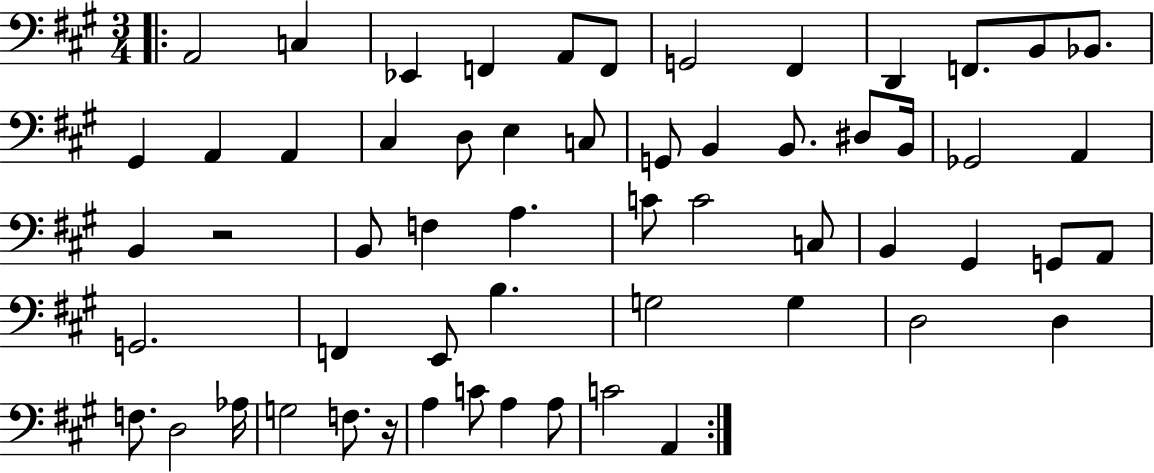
A2/h C3/q Eb2/q F2/q A2/e F2/e G2/h F#2/q D2/q F2/e. B2/e Bb2/e. G#2/q A2/q A2/q C#3/q D3/e E3/q C3/e G2/e B2/q B2/e. D#3/e B2/s Gb2/h A2/q B2/q R/h B2/e F3/q A3/q. C4/e C4/h C3/e B2/q G#2/q G2/e A2/e G2/h. F2/q E2/e B3/q. G3/h G3/q D3/h D3/q F3/e. D3/h Ab3/s G3/h F3/e. R/s A3/q C4/e A3/q A3/e C4/h A2/q